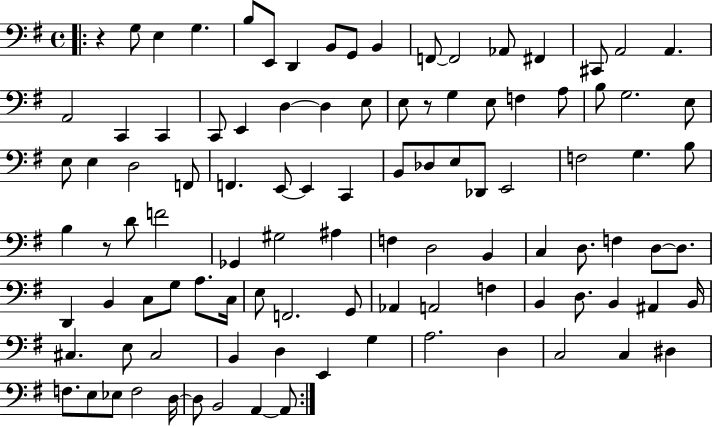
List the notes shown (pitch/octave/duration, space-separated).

R/q G3/e E3/q G3/q. B3/e E2/e D2/q B2/e G2/e B2/q F2/e F2/h Ab2/e F#2/q C#2/e A2/h A2/q. A2/h C2/q C2/q C2/e E2/q D3/q D3/q E3/e E3/e R/e G3/q E3/e F3/q A3/e B3/e G3/h. E3/e E3/e E3/q D3/h F2/e F2/q. E2/e E2/q C2/q B2/e Db3/e E3/e Db2/e E2/h F3/h G3/q. B3/e B3/q R/e D4/e F4/h Gb2/q G#3/h A#3/q F3/q D3/h B2/q C3/q D3/e. F3/q D3/e D3/e. D2/q B2/q C3/e G3/e A3/e. C3/s E3/e F2/h. G2/e Ab2/q A2/h F3/q B2/q D3/e. B2/q A#2/q B2/s C#3/q. E3/e C#3/h B2/q D3/q E2/q G3/q A3/h. D3/q C3/h C3/q D#3/q F3/e. E3/e Eb3/e F3/h D3/s D3/e B2/h A2/q A2/e